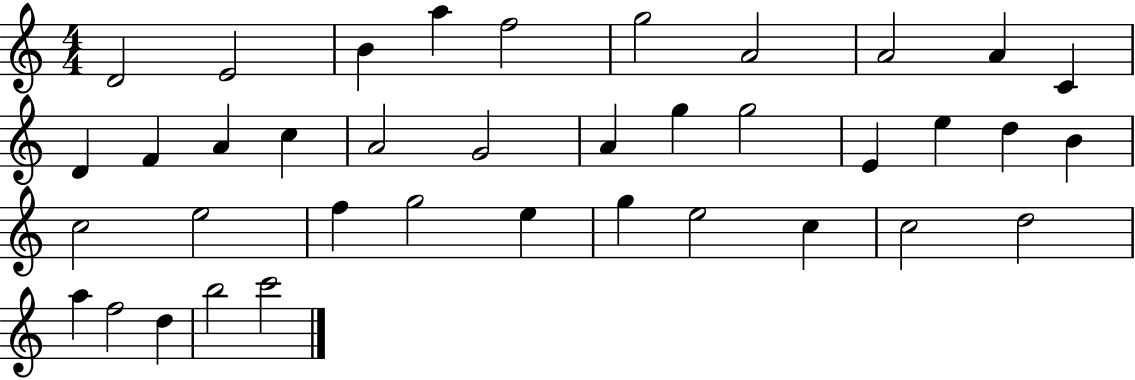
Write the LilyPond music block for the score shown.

{
  \clef treble
  \numericTimeSignature
  \time 4/4
  \key c \major
  d'2 e'2 | b'4 a''4 f''2 | g''2 a'2 | a'2 a'4 c'4 | \break d'4 f'4 a'4 c''4 | a'2 g'2 | a'4 g''4 g''2 | e'4 e''4 d''4 b'4 | \break c''2 e''2 | f''4 g''2 e''4 | g''4 e''2 c''4 | c''2 d''2 | \break a''4 f''2 d''4 | b''2 c'''2 | \bar "|."
}